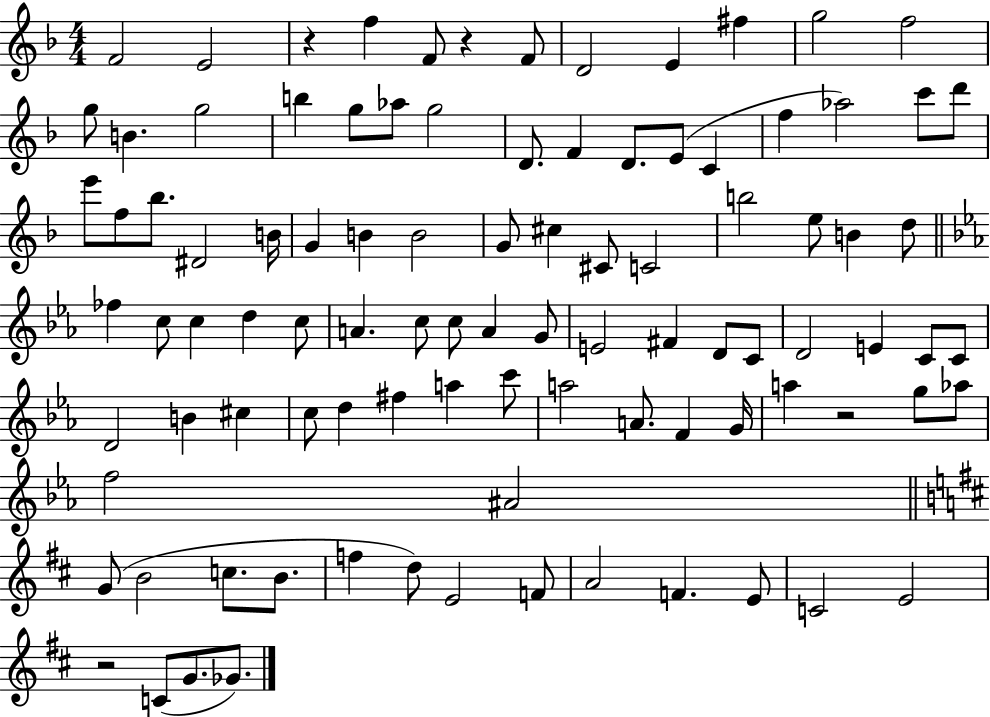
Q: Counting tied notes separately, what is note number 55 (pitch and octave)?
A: D4